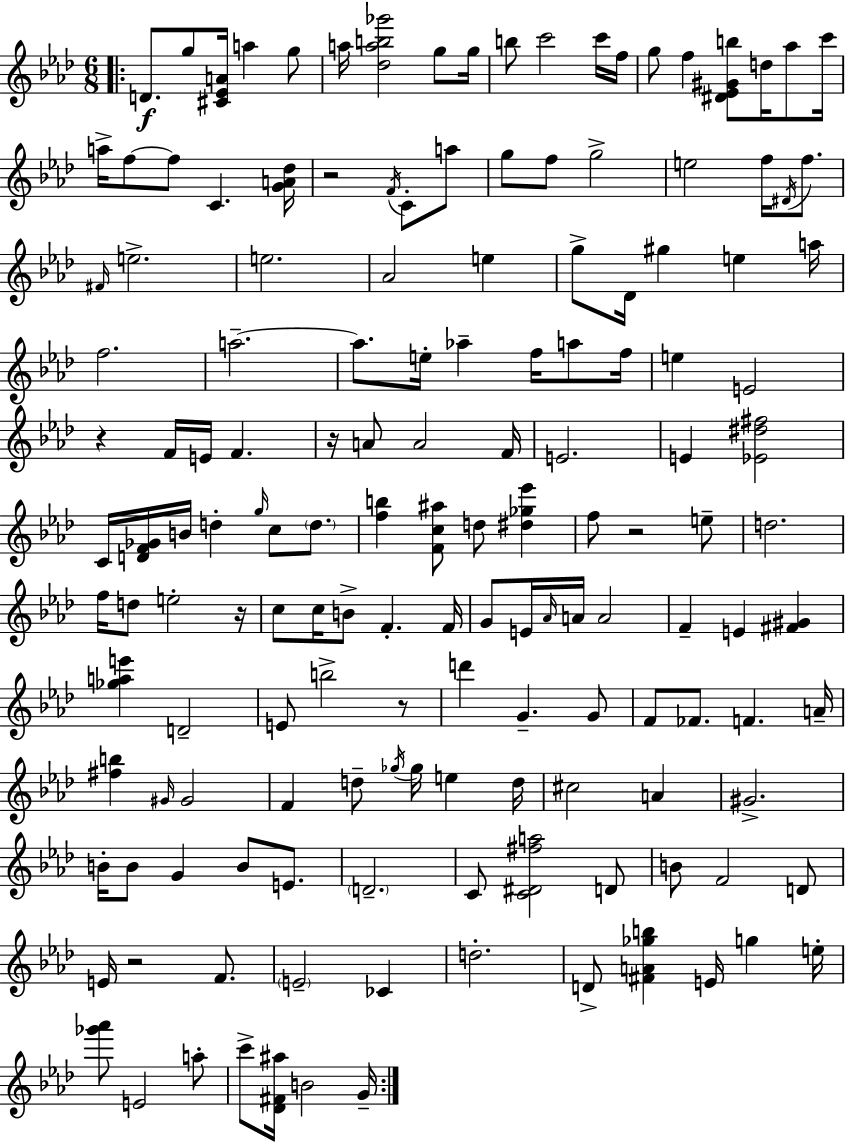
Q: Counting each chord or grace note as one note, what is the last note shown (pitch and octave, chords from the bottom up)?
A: G4